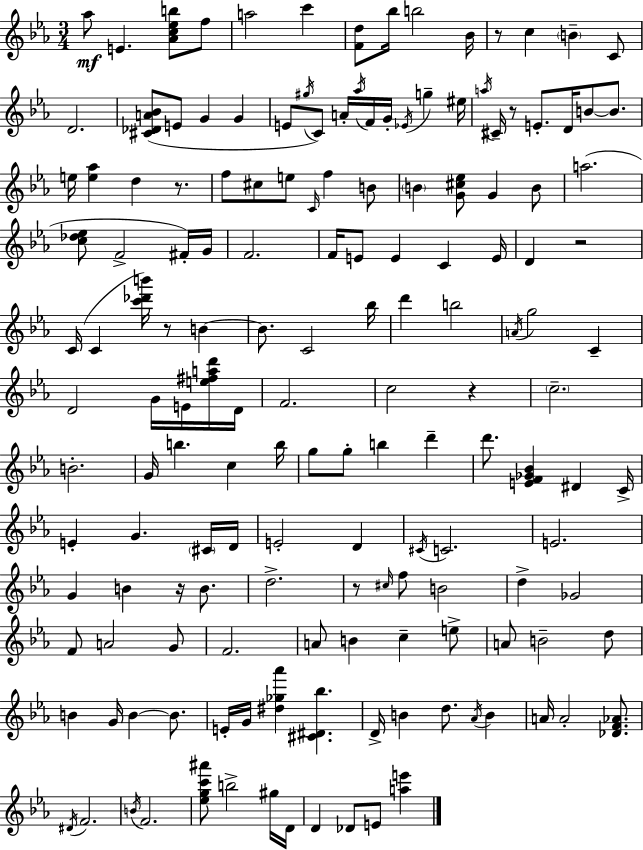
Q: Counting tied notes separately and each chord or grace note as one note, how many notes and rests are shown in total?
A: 157